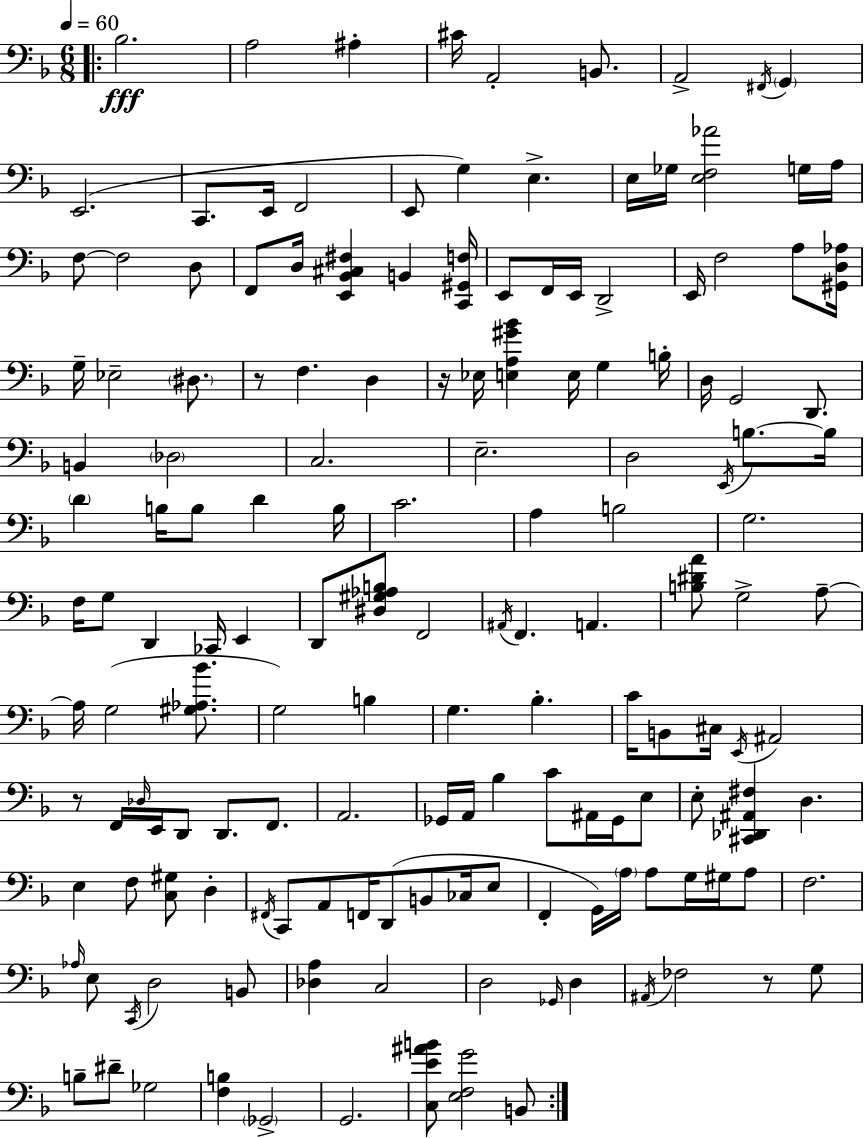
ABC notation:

X:1
T:
M:6/8
L:1/8
Q:1/4=60
K:Dm clef=bass
|: !fff!B,6 | A,4 .^A,2 | ^C/2 .A,,4 =B,,3/2 | !accent!A,,4 {/^F,,/2} G,,2 |
(E,,6 | C,,3/2 E,,/2 F,,4 | E,, G,2) !accent!E,3 | E,/2 _G,/2 [E,F,_A]4 =G,/2 =A,/2 |
F,- F,4 D, | F,, D,/2 [E,,B,,^C,^F,]2 =B,,2 [=C,,^G,,=F,]/2 | E,, F,,/2 E,,/2 !accent!D,,4 | E,,/2 F,4 A, [^G,,D,_A,]/2 |
!tenuto!G,/2 !tenuto!_E,4 ^D,3/2 | z F,3 D,2 | z/2 _E,/2 [=E,A,^GB]2 =E,/2 =G,2 .=B,/2 | D,/2 G,,4 D,,3/2 |
=B,,2 _D,4 | C,6 | !tenuto!E,6 | D,4 {/E,,/2} =B,3/2- =B,/2 |
D2 =B,/2 =B, D2 =B,/2 | C6 | A,2 =B,4 | G,6 |
F,/2 G, D,,2 _C,,/2 E,,2 | D,, [^D,^G,_A,=B,] F,,4 | {/^A,,/2} F,,3 =A,,3 | [=B,^DA] !accent!G,4 !tenuto!A,- |
A,/2 (G,4 [^G,_A,B]3/2 | G,4) =B,2 | G,3 .B,3 | C/2 =B,, ^C,/2 {/E,,/2} ^A,,4 |
z F,,/2 {_D,/2} E,,/2 =D,, =D,,3/2 F,,3/2 | A,,6 | _G,,/2 A,,/2 B,2 C ^A,,/2 _G,,/2 E, | .E, [^C,,_D,,^A,,^F,]2 =D,3 |
E,2 F, [C,^G,] .D,2 | {/^F,,/2} C,, A,, =F,,/2 (D,, =B,, _C,/2 E, | .F,,2 G,,/2) A,/2 A, G,/2 ^G,/2 A, | F,6 |
{_A,/2} E, {/C,,/2} D,4 =B,, | [_D,A,]2 C,4 | D,4 {_G,,/2} D,2 | {/^A,,/2} _F,4 z G, |
!tenuto!=B, !tenuto!^D _G,4 | [F,=B,]2 !accent!_G,,4 | G,,6 | [C,E^A=B] [E,F,G]4 =B,, :|